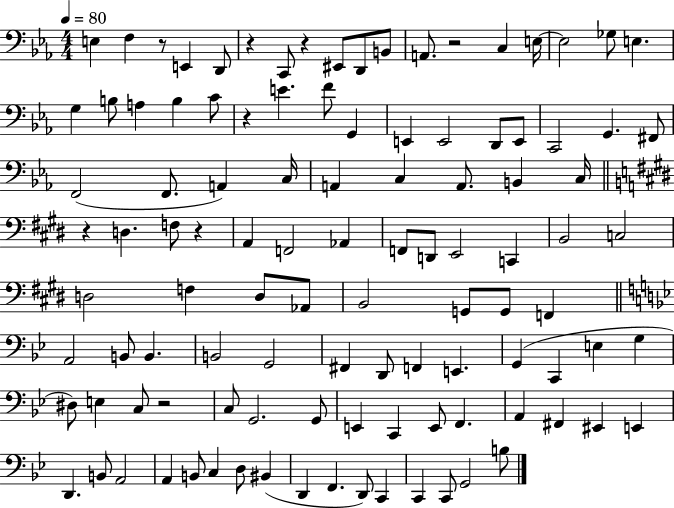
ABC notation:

X:1
T:
M:4/4
L:1/8
Q:1/4=80
K:Eb clef=bass
=E,2 F,2 z =E,,2 D,, | z2 C,, z2 ^E,, D,, =B,, | =A,,3/2 z4 C,2 =E,/2- | =E,4 _G, =E,3 |
G,2 =B, =A,2 =B,2 C | z2 =E3 F G,,2 | =E,,2 =E,,4 D,, =E,, | C,,4 G,,3 ^F,, |
(F,,4 F,,3/2 =A,,2) C,/2 | =A,,2 C,2 =A,,3/2 =B,,2 C,/2 ||
K:E clef=bass
z2 =D,3 =F, z2 | A,,2 =F,,4 _A,,2 | =F,, =D,, E,,4 =C,,2 | B,,4 =C,4 |
=D,4 =F,2 =D, _A,, | B,,4 =G,, =G,, =F,,2 ||
K:Bb clef=bass
A,,4 =B,, =B,,3 | =B,,4 G,,4 | ^F,,2 D,, =F,,2 =E,,3 | (G,,2 C,,2 =E,2 G,2 |
^D,) =E,2 C, z4 | C, G,,6 G,, | =E,,2 C,,2 =E,, F,,3 | A,,2 ^F,,2 ^E,,2 =E,,2 |
D,,3 =B,, A,,4 | A,,2 =B,, C,2 D, (^B,,2 | D,,2 F,,3 D,,) C,,2 | C,,2 C,, G,,4 =B, |]